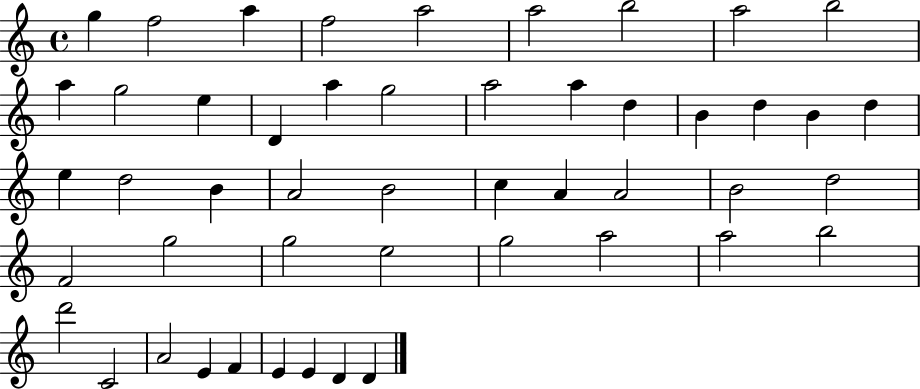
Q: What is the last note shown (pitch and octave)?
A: D4